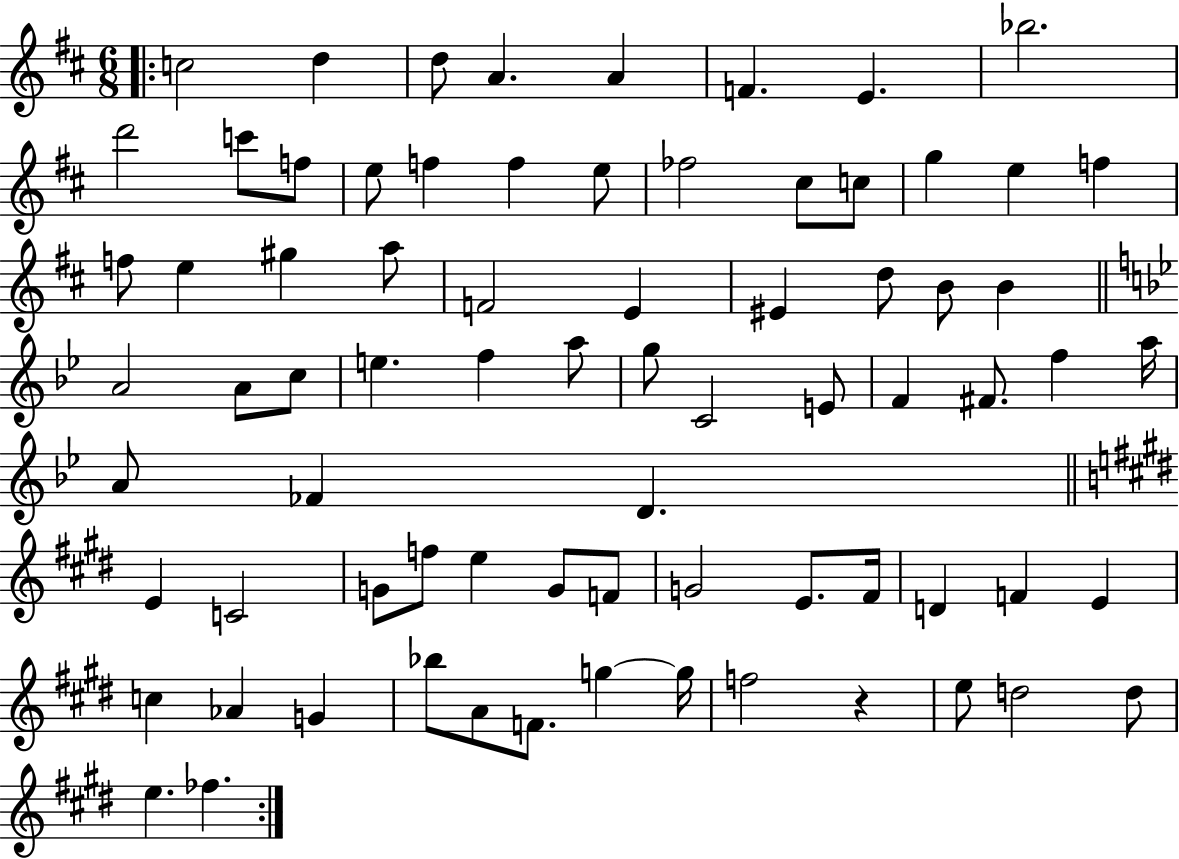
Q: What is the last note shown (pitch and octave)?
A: Fb5